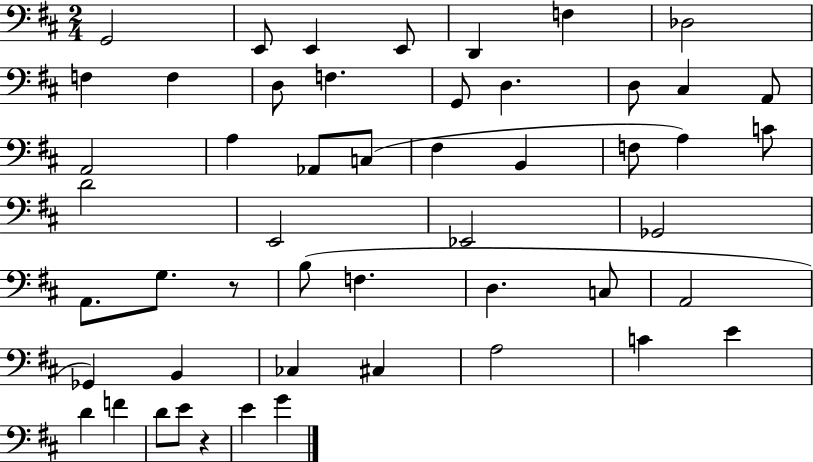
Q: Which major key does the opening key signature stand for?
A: D major